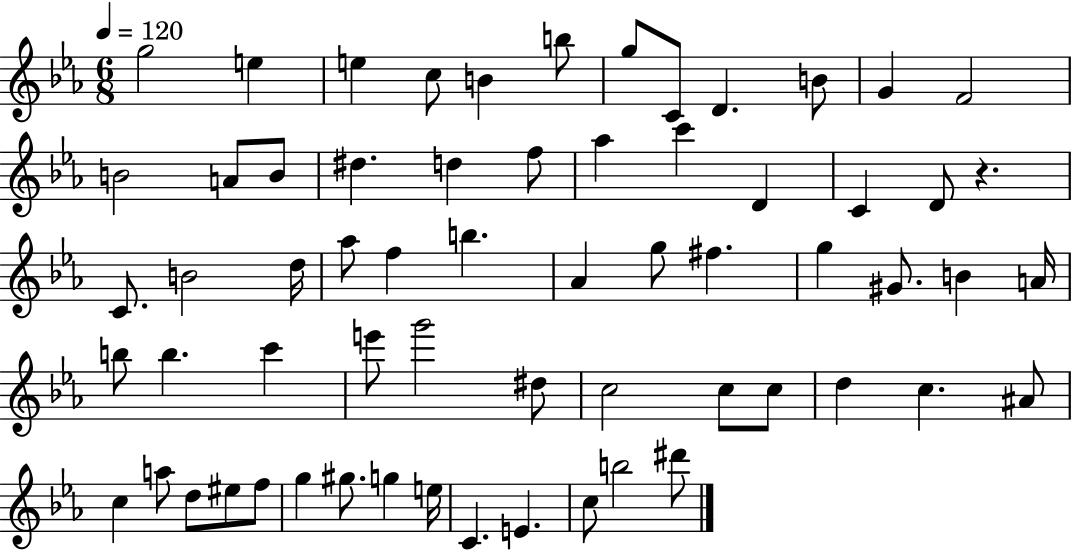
{
  \clef treble
  \numericTimeSignature
  \time 6/8
  \key ees \major
  \tempo 4 = 120
  g''2 e''4 | e''4 c''8 b'4 b''8 | g''8 c'8 d'4. b'8 | g'4 f'2 | \break b'2 a'8 b'8 | dis''4. d''4 f''8 | aes''4 c'''4 d'4 | c'4 d'8 r4. | \break c'8. b'2 d''16 | aes''8 f''4 b''4. | aes'4 g''8 fis''4. | g''4 gis'8. b'4 a'16 | \break b''8 b''4. c'''4 | e'''8 g'''2 dis''8 | c''2 c''8 c''8 | d''4 c''4. ais'8 | \break c''4 a''8 d''8 eis''8 f''8 | g''4 gis''8. g''4 e''16 | c'4. e'4. | c''8 b''2 dis'''8 | \break \bar "|."
}